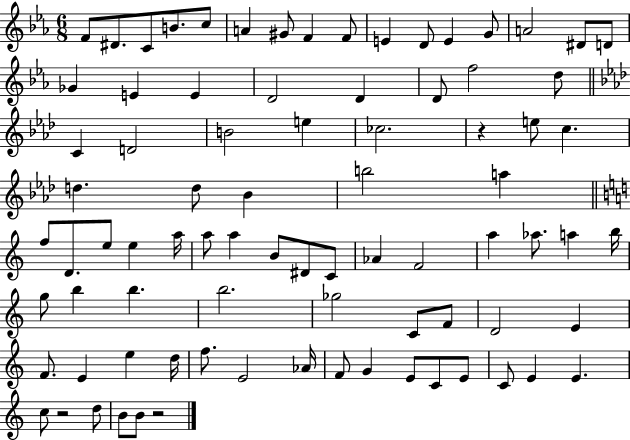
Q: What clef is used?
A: treble